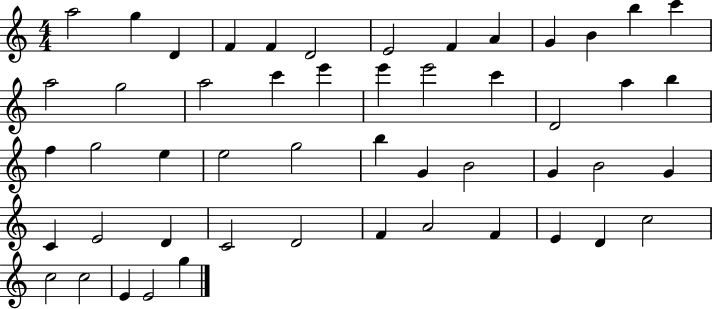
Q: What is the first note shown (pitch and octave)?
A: A5